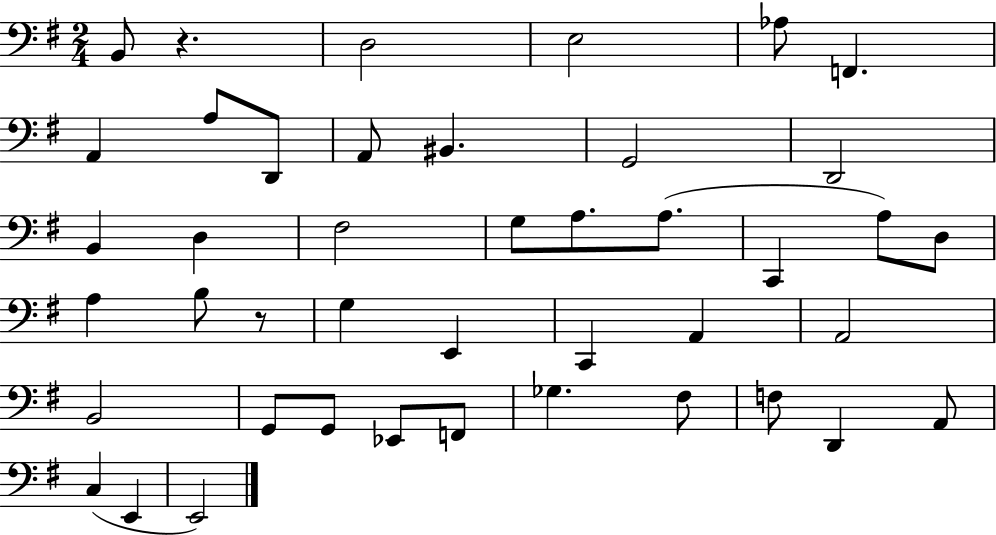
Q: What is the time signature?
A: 2/4